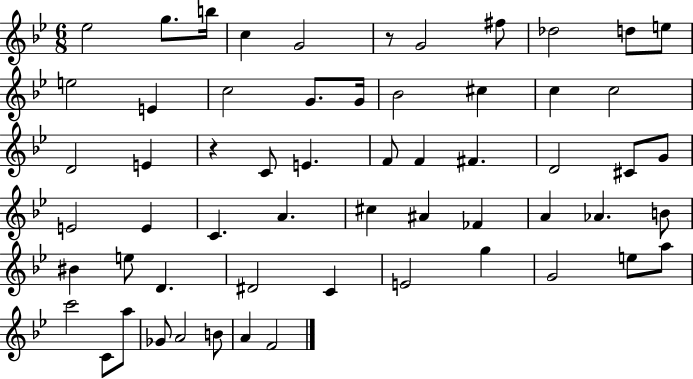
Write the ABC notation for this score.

X:1
T:
M:6/8
L:1/8
K:Bb
e4 g3/2 =b/2 | c2 G4 | z G4 ^f | _d4 =d =e |
=e4 =E2 | c4 G3/2 G/2 | B4 ^c2 | c2 c4 |
D4 =E2 | z2 C =E3 | F F2 ^F3 | D4 ^C G |
=E4 =E2 | C3 A3 | ^c2 ^A2 _F2 | A2 _A3 =B |
^B2 =e D3 | ^D4 C2 | =E4 g2 | G4 =e a |
c'4 C a | _G A4 =B | A2 F4 |]